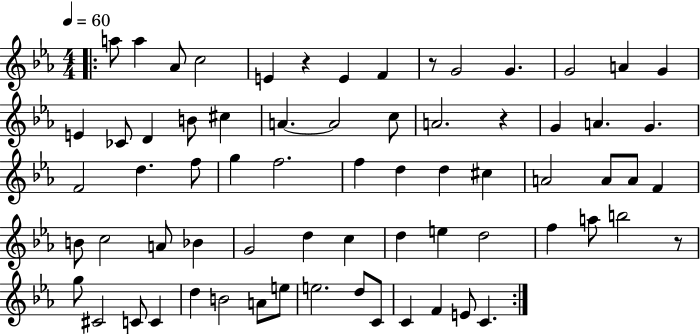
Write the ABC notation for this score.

X:1
T:
M:4/4
L:1/8
Q:1/4=60
K:Eb
|: =a =a2 _A c4 | =E2 z2 =E2 F2 | z G4 G3 | G4 =A2 G2 |
=E2 _C D2 =B ^c2 | =A3- =A4 c | =A6 z2 | G2 =A3 G3 |
F4 d3 f | g2 f6 | f2 d2 d2 ^c2 | =A4 =A =A F2 |
=B c4 =A _B2 | G4 d2 c2 | d2 =e2 d4 | f2 =a =b4 z |
g ^C4 =C =C2 | d2 =B4 =A =e | =e6 d C | C2 F2 =E C3 :|